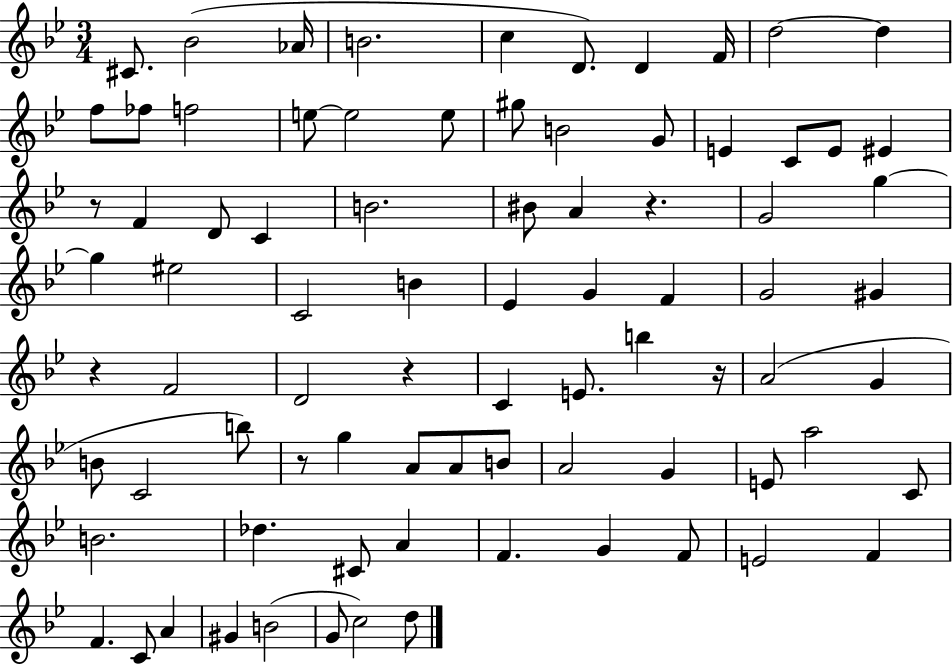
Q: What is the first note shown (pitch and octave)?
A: C#4